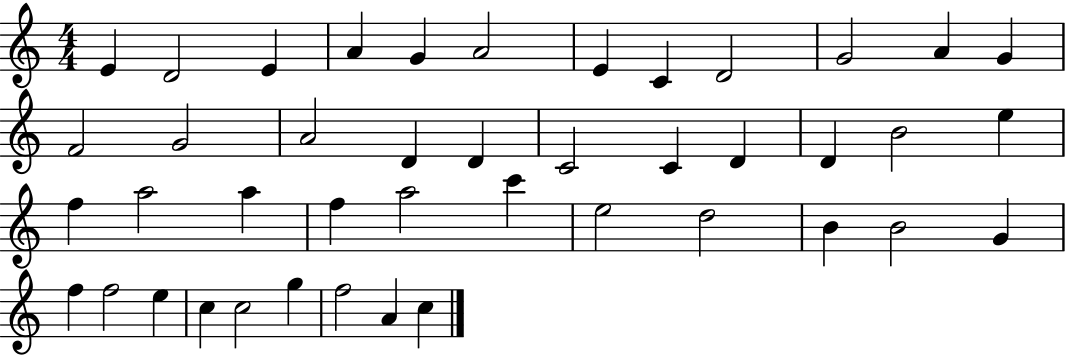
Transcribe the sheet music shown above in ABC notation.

X:1
T:
M:4/4
L:1/8
K:C
E2 D4 E2 | A2 G2 A4 | E2 C2 D4 | G4 A2 G2 |
F4 G4 | A4 D2 D2 | C4 C2 D2 | D2 B4 e2 |
f2 a4 a2 | f2 a4 c'2 | e4 d4 | B2 B4 G2 |
f2 f4 e2 | c2 c4 g2 | f4 A2 c2 |]